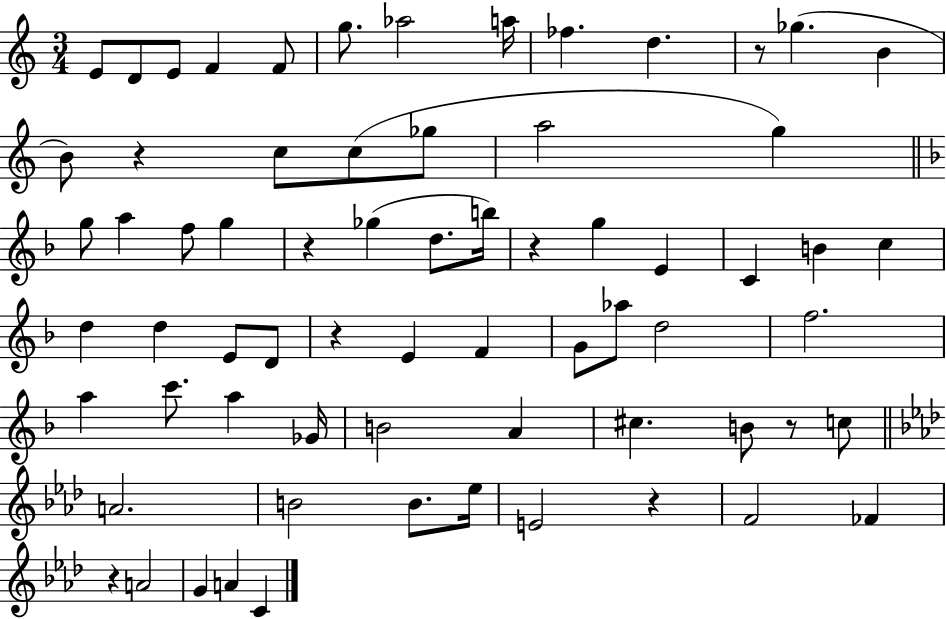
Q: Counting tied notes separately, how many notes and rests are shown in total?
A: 68